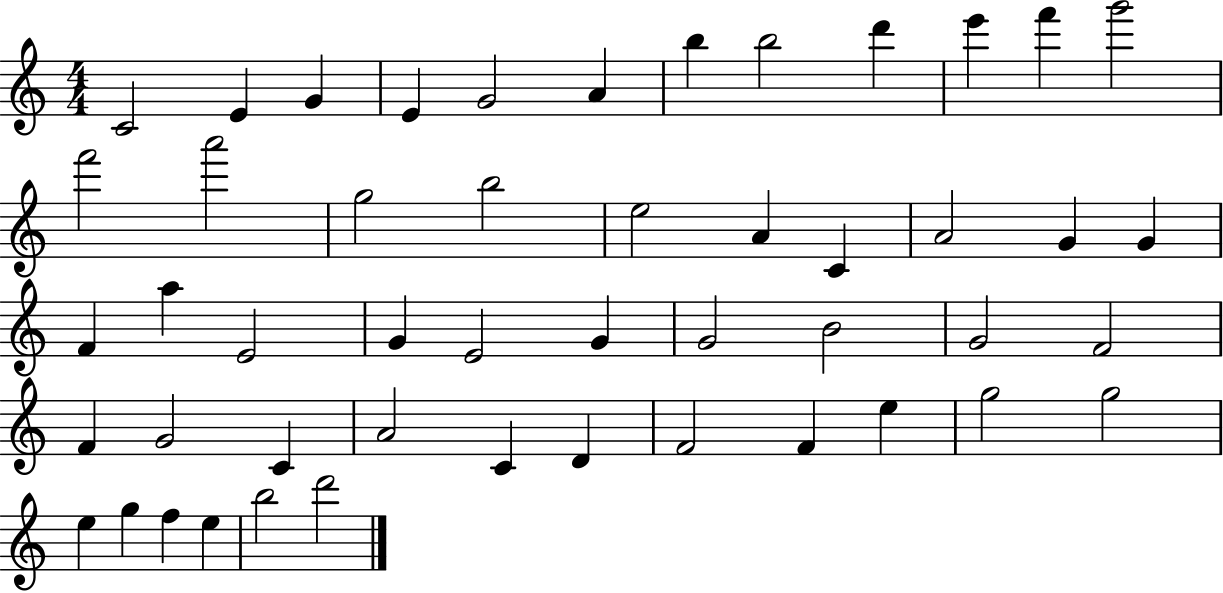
{
  \clef treble
  \numericTimeSignature
  \time 4/4
  \key c \major
  c'2 e'4 g'4 | e'4 g'2 a'4 | b''4 b''2 d'''4 | e'''4 f'''4 g'''2 | \break f'''2 a'''2 | g''2 b''2 | e''2 a'4 c'4 | a'2 g'4 g'4 | \break f'4 a''4 e'2 | g'4 e'2 g'4 | g'2 b'2 | g'2 f'2 | \break f'4 g'2 c'4 | a'2 c'4 d'4 | f'2 f'4 e''4 | g''2 g''2 | \break e''4 g''4 f''4 e''4 | b''2 d'''2 | \bar "|."
}